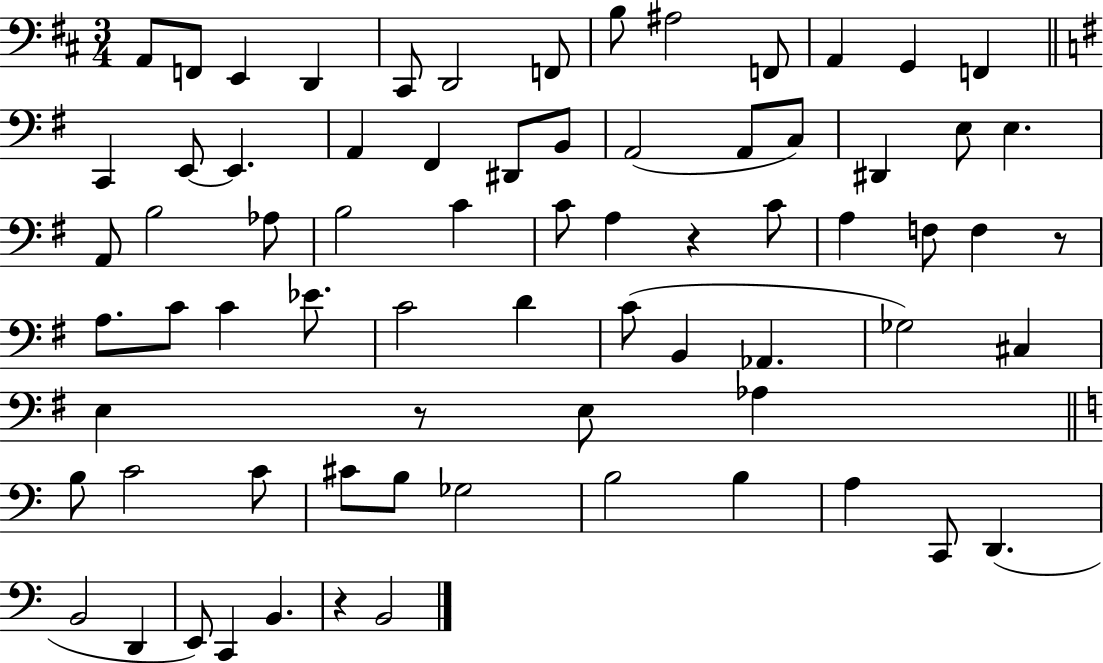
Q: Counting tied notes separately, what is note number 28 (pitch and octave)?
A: B3